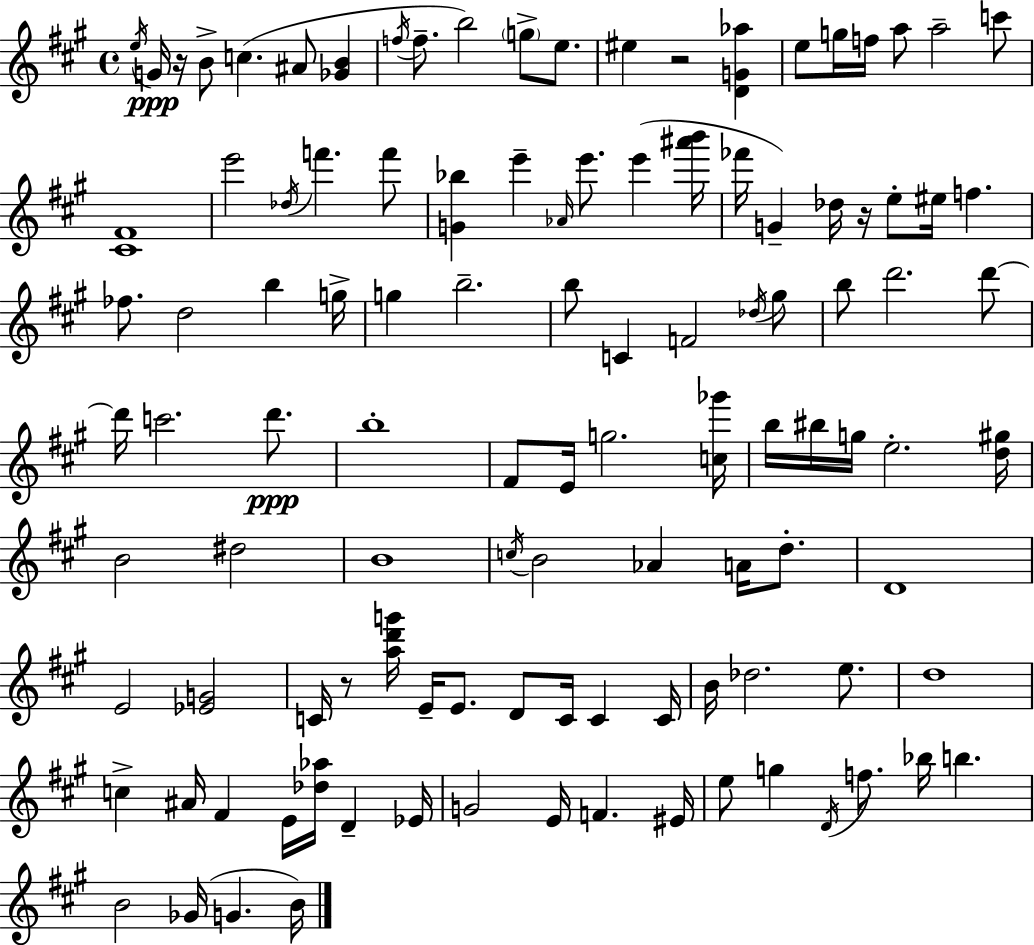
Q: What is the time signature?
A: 4/4